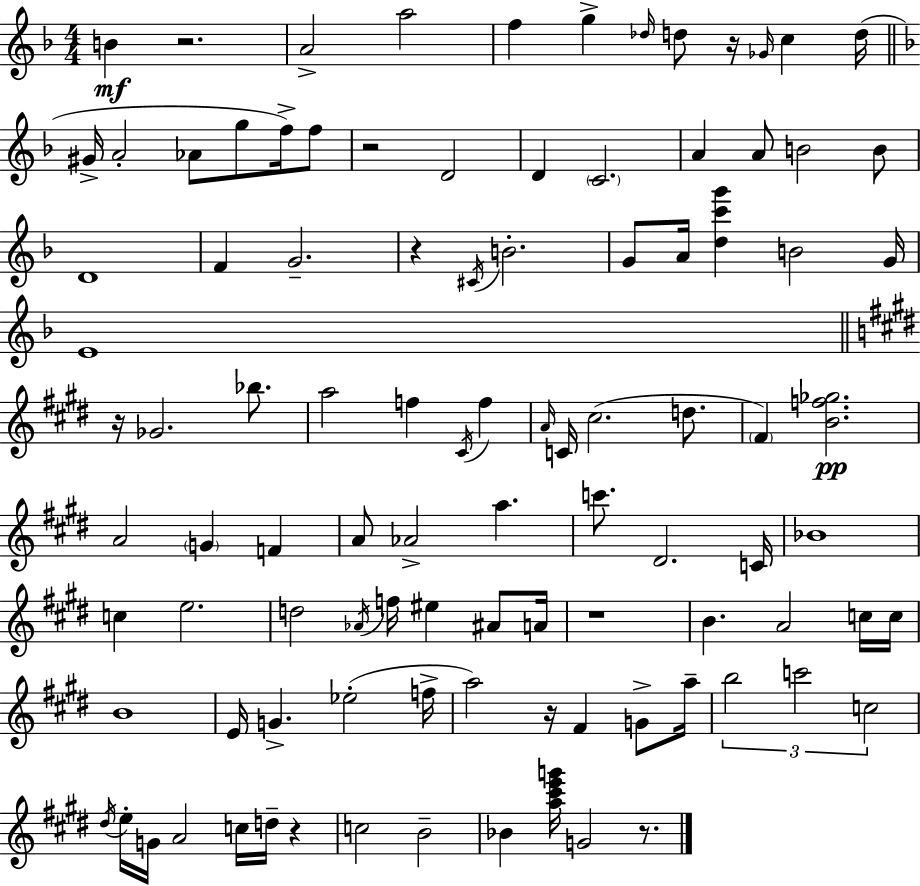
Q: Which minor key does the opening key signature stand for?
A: D minor